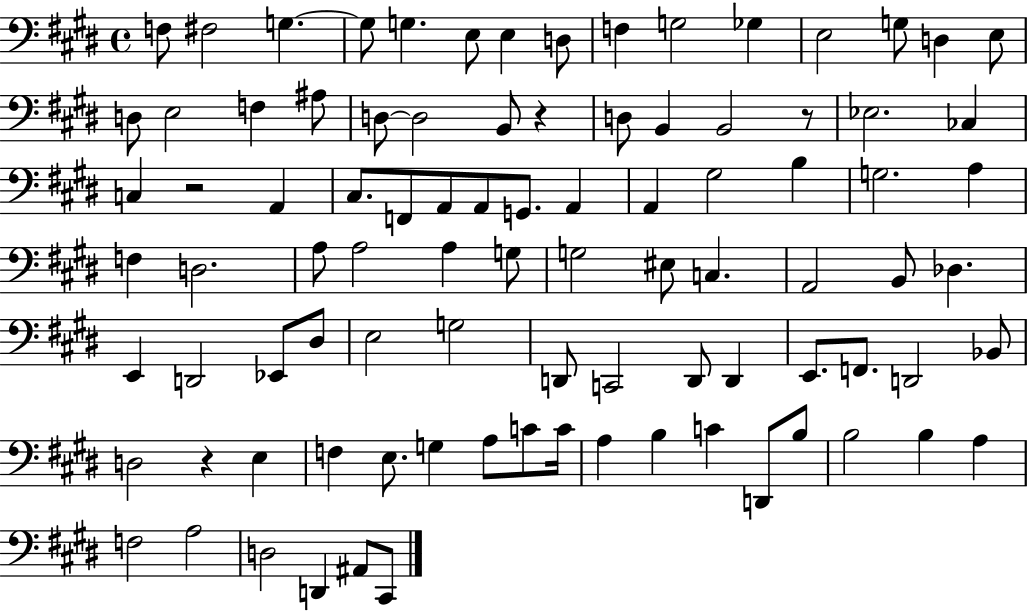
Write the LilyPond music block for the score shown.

{
  \clef bass
  \time 4/4
  \defaultTimeSignature
  \key e \major
  f8 fis2 g4.~ | g8 g4. e8 e4 d8 | f4 g2 ges4 | e2 g8 d4 e8 | \break d8 e2 f4 ais8 | d8~ d2 b,8 r4 | d8 b,4 b,2 r8 | ees2. ces4 | \break c4 r2 a,4 | cis8. f,8 a,8 a,8 g,8. a,4 | a,4 gis2 b4 | g2. a4 | \break f4 d2. | a8 a2 a4 g8 | g2 eis8 c4. | a,2 b,8 des4. | \break e,4 d,2 ees,8 dis8 | e2 g2 | d,8 c,2 d,8 d,4 | e,8. f,8. d,2 bes,8 | \break d2 r4 e4 | f4 e8. g4 a8 c'8 c'16 | a4 b4 c'4 d,8 b8 | b2 b4 a4 | \break f2 a2 | d2 d,4 ais,8 cis,8 | \bar "|."
}